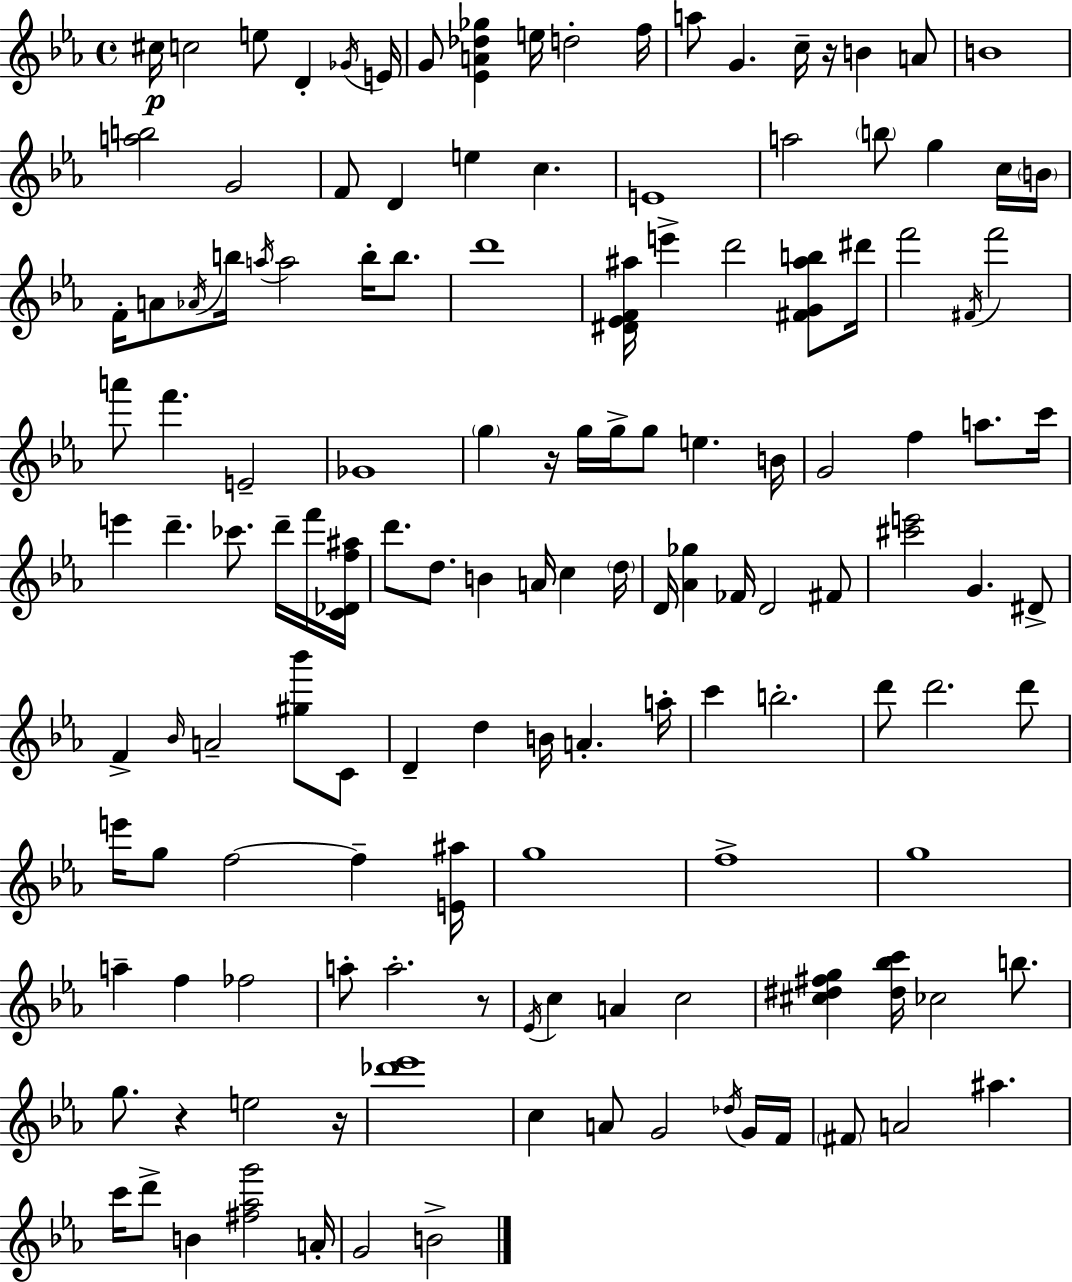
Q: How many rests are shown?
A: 5